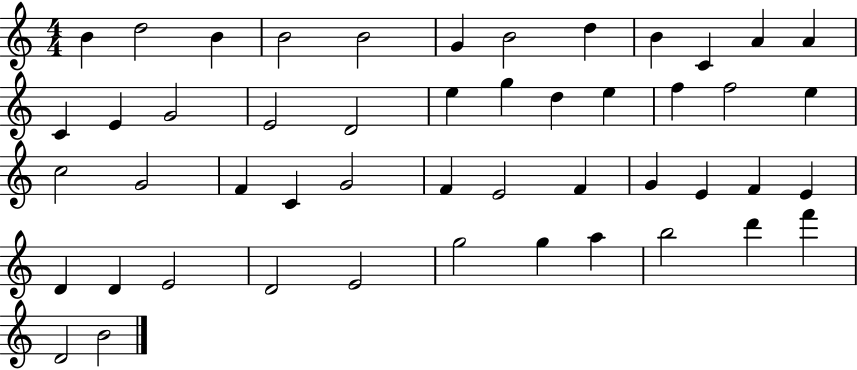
X:1
T:
M:4/4
L:1/8
K:C
B2 d4 B2 | B4 B4 | G2 B4 d2 | B2 C2 A2 A2 |
C2 E2 G4 | E4 D4 | e2 g2 d2 e2 | f2 f4 e2 |
c4 G4 | F2 C2 G4 | F2 E4 F2 | G2 E2 F2 E2 |
D2 D2 E4 | D4 E4 | g4 g2 a2 | b4 d'2 f'2 |
D4 B4 |]